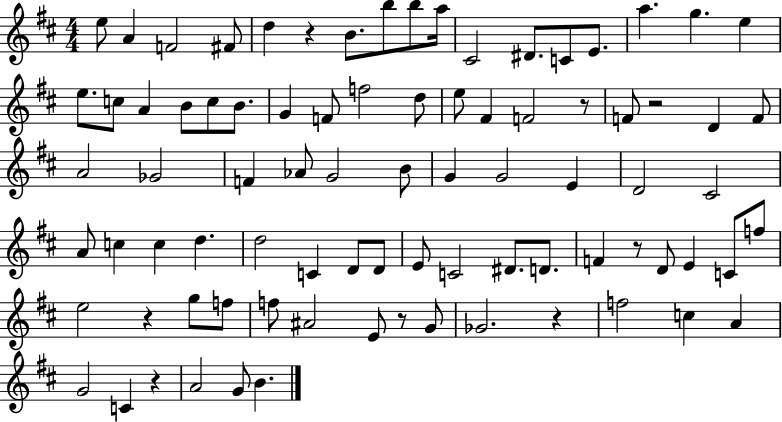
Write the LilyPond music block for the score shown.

{
  \clef treble
  \numericTimeSignature
  \time 4/4
  \key d \major
  e''8 a'4 f'2 fis'8 | d''4 r4 b'8. b''8 b''8 a''16 | cis'2 dis'8. c'8 e'8. | a''4. g''4. e''4 | \break e''8. c''8 a'4 b'8 c''8 b'8. | g'4 f'8 f''2 d''8 | e''8 fis'4 f'2 r8 | f'8 r2 d'4 f'8 | \break a'2 ges'2 | f'4 aes'8 g'2 b'8 | g'4 g'2 e'4 | d'2 cis'2 | \break a'8 c''4 c''4 d''4. | d''2 c'4 d'8 d'8 | e'8 c'2 dis'8. d'8. | f'4 r8 d'8 e'4 c'8 f''8 | \break e''2 r4 g''8 f''8 | f''8 ais'2 e'8 r8 g'8 | ges'2. r4 | f''2 c''4 a'4 | \break g'2 c'4 r4 | a'2 g'8 b'4. | \bar "|."
}